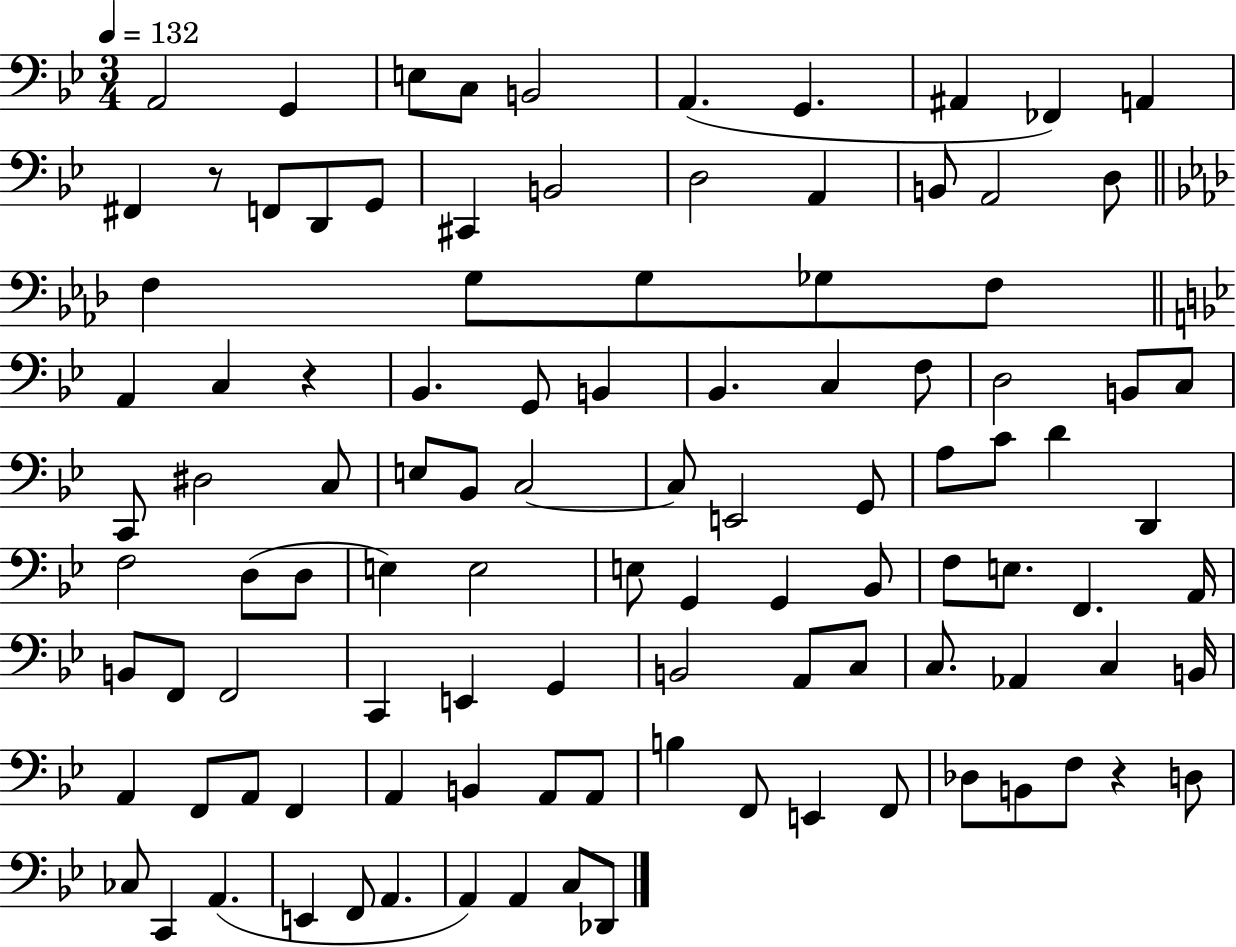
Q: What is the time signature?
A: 3/4